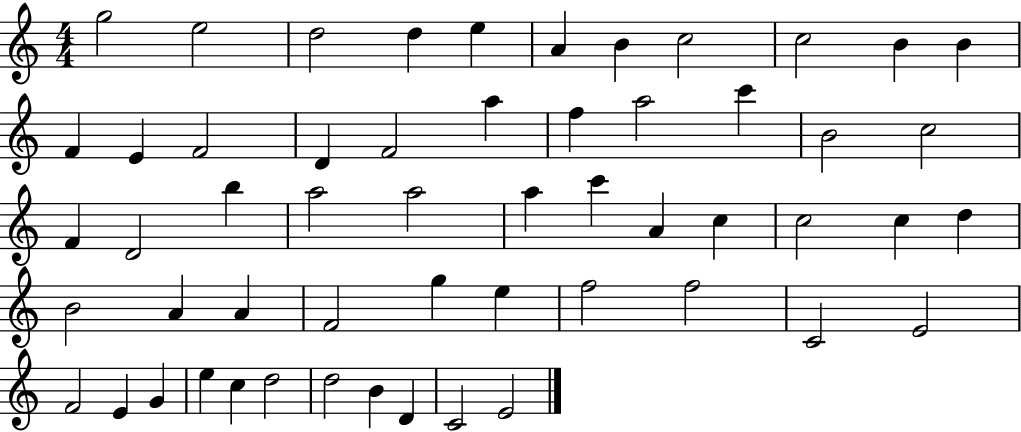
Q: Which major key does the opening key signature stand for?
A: C major